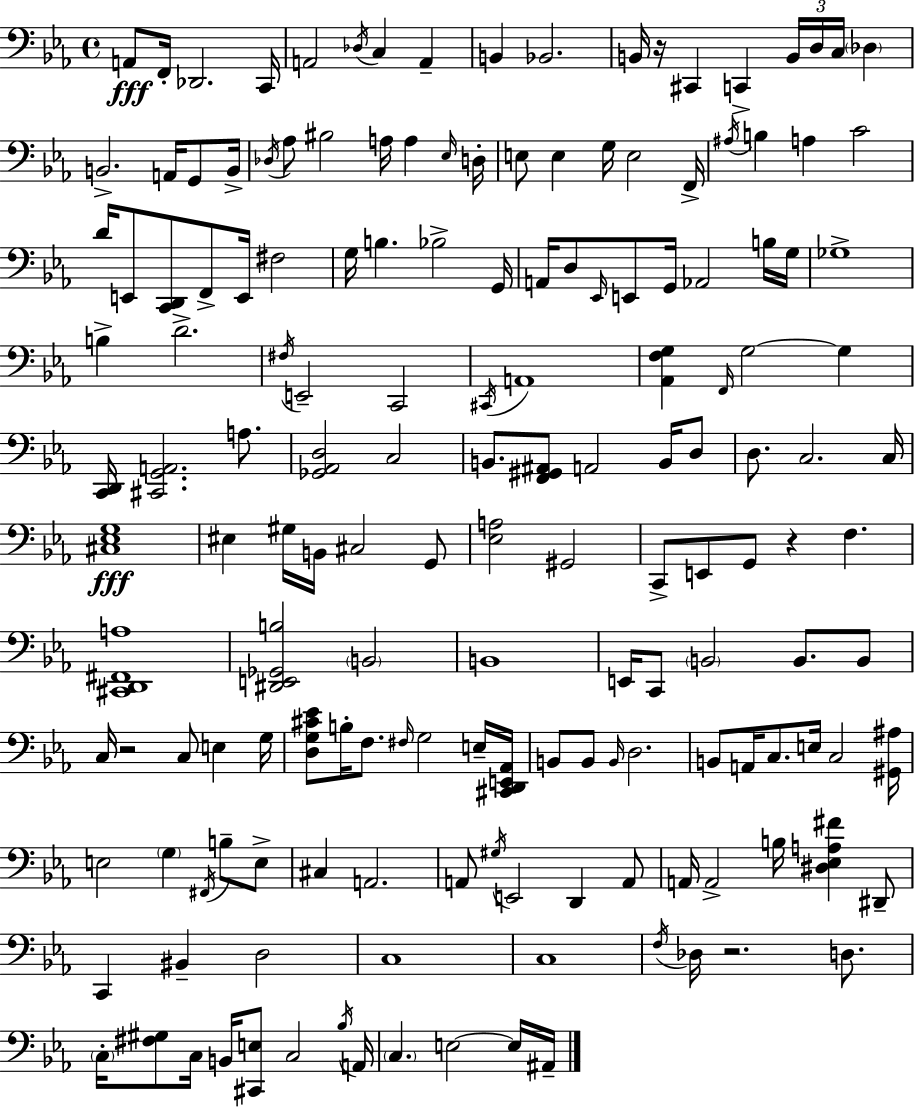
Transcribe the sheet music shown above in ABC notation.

X:1
T:
M:C
L:1/8
K:Cm clef=bass
!fff!=A,, .F,,/2 _D,,6 C,,/2 | =A,,4 {/_D,/2} C,2 !tenuto!=A,,2 | =B,,2 _B,,6 | =B,,/2 z/2 ^C,,2 !accent!=C,,2 (3=B,,/2 D,/2 =C,/2 _D,2 |
!accent!=B,,6 =A,,/2 G,, !accent!=B,,/2 | {/_D,/2} A, ^B,4 =A,/2 =A,2 {E,/2} .=D,/2 | =E, =E,2 G,/2 =E,4 !accent!F,,/2 | {/^A,/2} =B,2 =A,2 C4 |
D/2 =E,, [C,,D,,] !accent!F,, =E,,/2 ^F,4 | G,/2 =B,3 !accent!_B,4 G,,/2 | =A,,/2 D, {E,,/2} =E,, G,,/2 _A,,4 =B,/2 G,/2 | !accent!_G,8 |
!accent!=B,2 !accent!D6 | {/^F,/2} !tenuto!=E,,4 C,,4 | {/^C,,/2} =A,,8 | [A,,F,G,]2 {F,,/2} G,4- G,2 |
[C,,D,,]/2 [^C,,G,,=A,,]6 =A,3/2 | [_G,,A,,D,]4 C,4 | =B,,3/2 [F,,^G,,^A,,] =A,,4 =B,,/2 D, | D,3/2 C,6 C,/2 |
!fff![^C,E,G,]8 | ^E,2 ^G,/2 =B,,/2 ^C,4 =G,, | [E,=A,]4 ^G,,4 | !accent!C,, =E,, G,, z2 F,3 |
[^C,,D,,^F,,=A,]8 | [^D,,=E,,_G,,=B,]4 =B,,4 | =B,,8 | =E,,/2 C,, =B,,4 =B,,3/2 =B,, |
C,/2 z4 C, =E,2 G,/2 | [D,G,^CE] .=B,/2 F,3/2 {^F,/2} G,4 !tenuto!=E,/2 [^C,,D,,=E,,A,,]/2 | =B,, =B,, {=B,,/2} D,6 | =B,, =A,,/2 C,3/2 =E,/2 C,4 [^G,,^A,]/2 |
=E,4 G,2 {/^F,,/2} !tenuto!=B, !accent!=E, | ^C,2 =A,,6 | =A,, {/^G,/2} =E,,4 D,,2 =A,, | =A,,/2 !accent!=A,,4 =B,/2 [^D,E,=A,^F]2 !tenuto!^D,, |
C,,2 !tenuto!^B,,2 D,4 | C,8 | C,8 | {/F,/2} _D,/2 z6 =D,3/2 |
.C,/2 [^F,^G,] C,/2 =B,,/2 [^C,,=E,] =C,4 {/_B,/2} =A,,/2 | C,3 =E,4- =E,/2 !tenuto!^A,,/2 |]